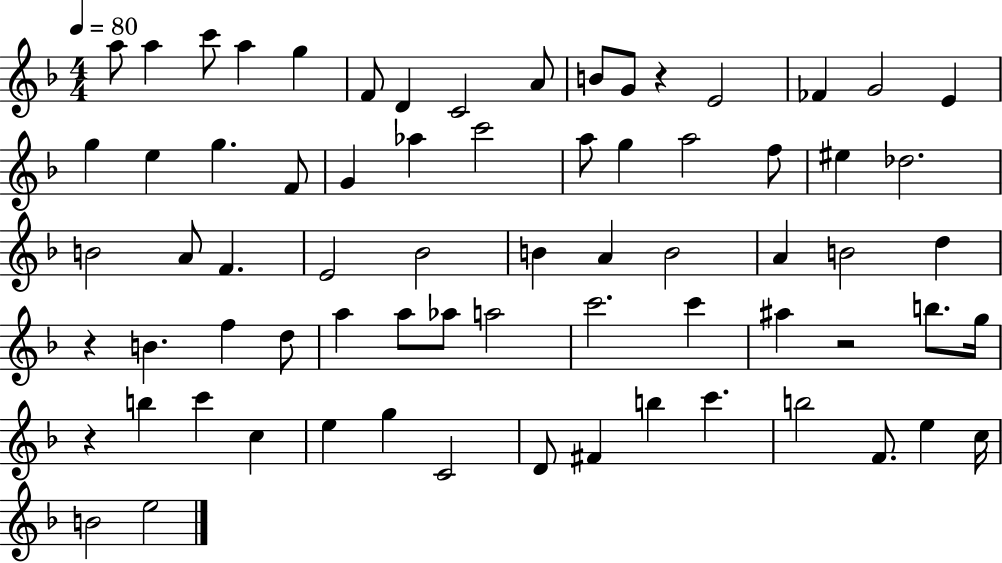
X:1
T:
M:4/4
L:1/8
Q:1/4=80
K:F
a a2 c' a2 g2 | F D2 C4 A | =B G z2 E4 | _F2 G4 E2 |
g2 e2 g3 F | G2 _a2 c'4 | a g2 a4 f | ^e2 _d6 |
=B4 A F3 | E4 B4 | =B2 A2 =B4 | A2 =B4 d2 |
z2 =B3 f2 d | a2 a _a =a4 | c'6 c'2 | ^a2 z4 =b3/2 g/2 |
z2 =b2 c'2 c2 | e2 g2 C4 | D ^F2 =b2 c'3 | =b4 F3/2 e2 c/2 |
=B4 e4 |]